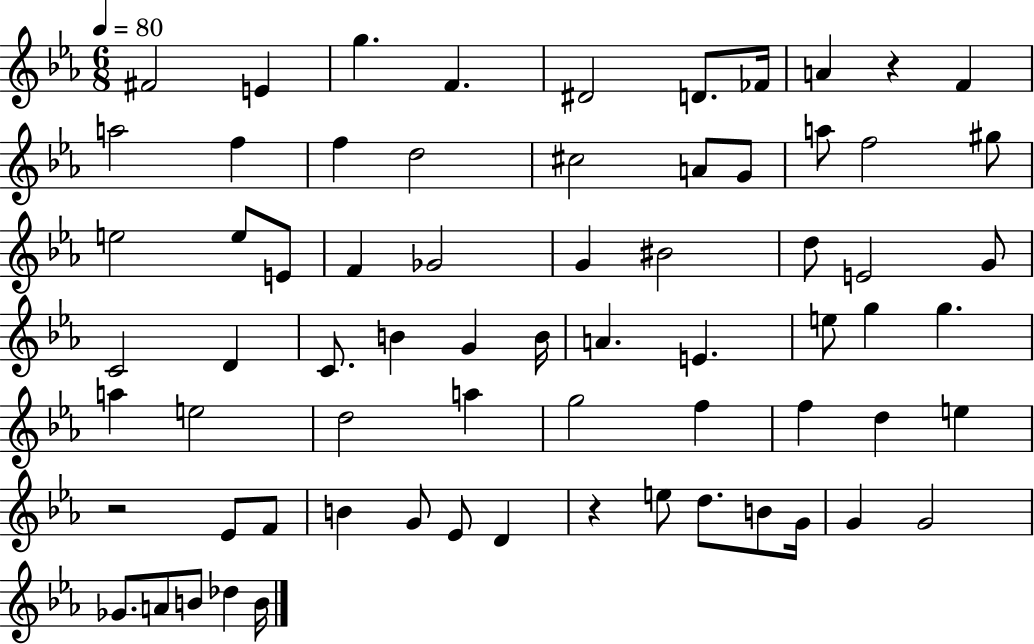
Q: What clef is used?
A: treble